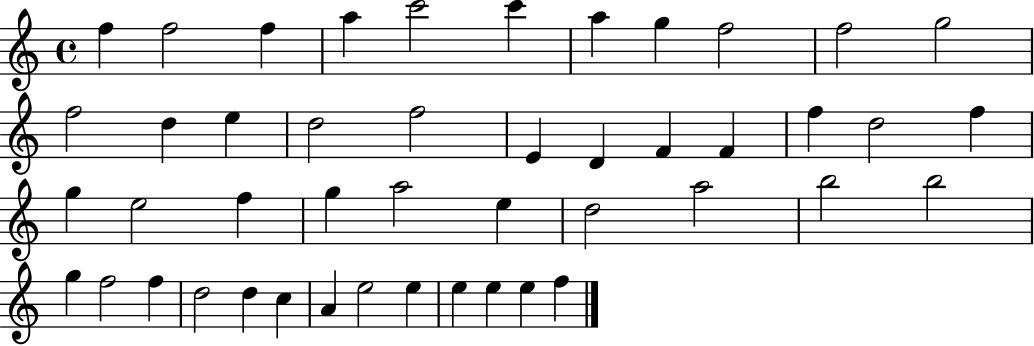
X:1
T:
M:C
L:1/8
K:C
f2 f4 f2 | a2 c'4 c'2 | a2 g2 f4 | f4 g4 |
f4 d2 e2 | d4 f4 | E2 D2 F2 F2 | f2 d4 f2 |
g2 e4 f2 | g2 a4 e2 | d4 a4 | b4 b4 |
g2 f4 f2 | d4 d2 c2 | A2 e4 e2 | e2 e2 e2 f2 |]